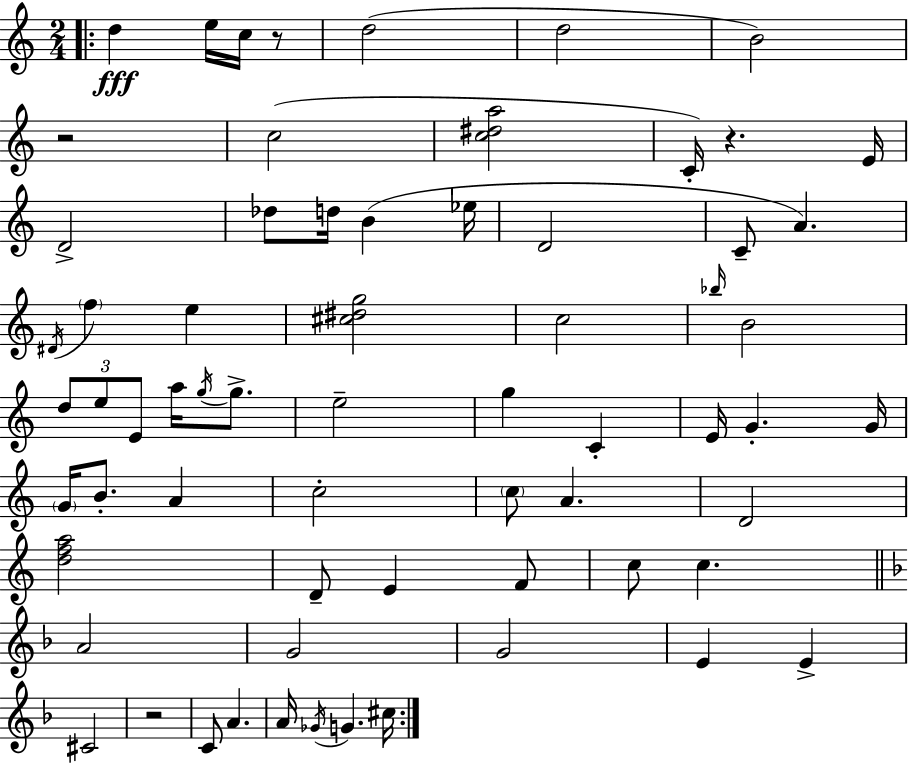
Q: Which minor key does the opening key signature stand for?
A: A minor